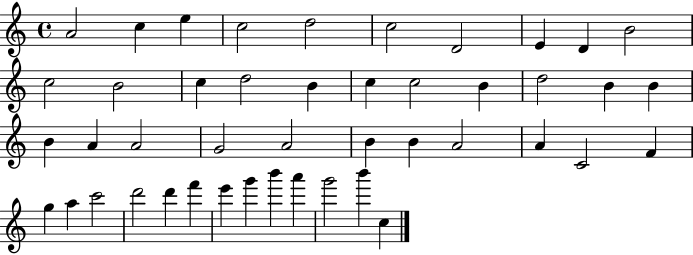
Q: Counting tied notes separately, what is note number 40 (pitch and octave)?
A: G6